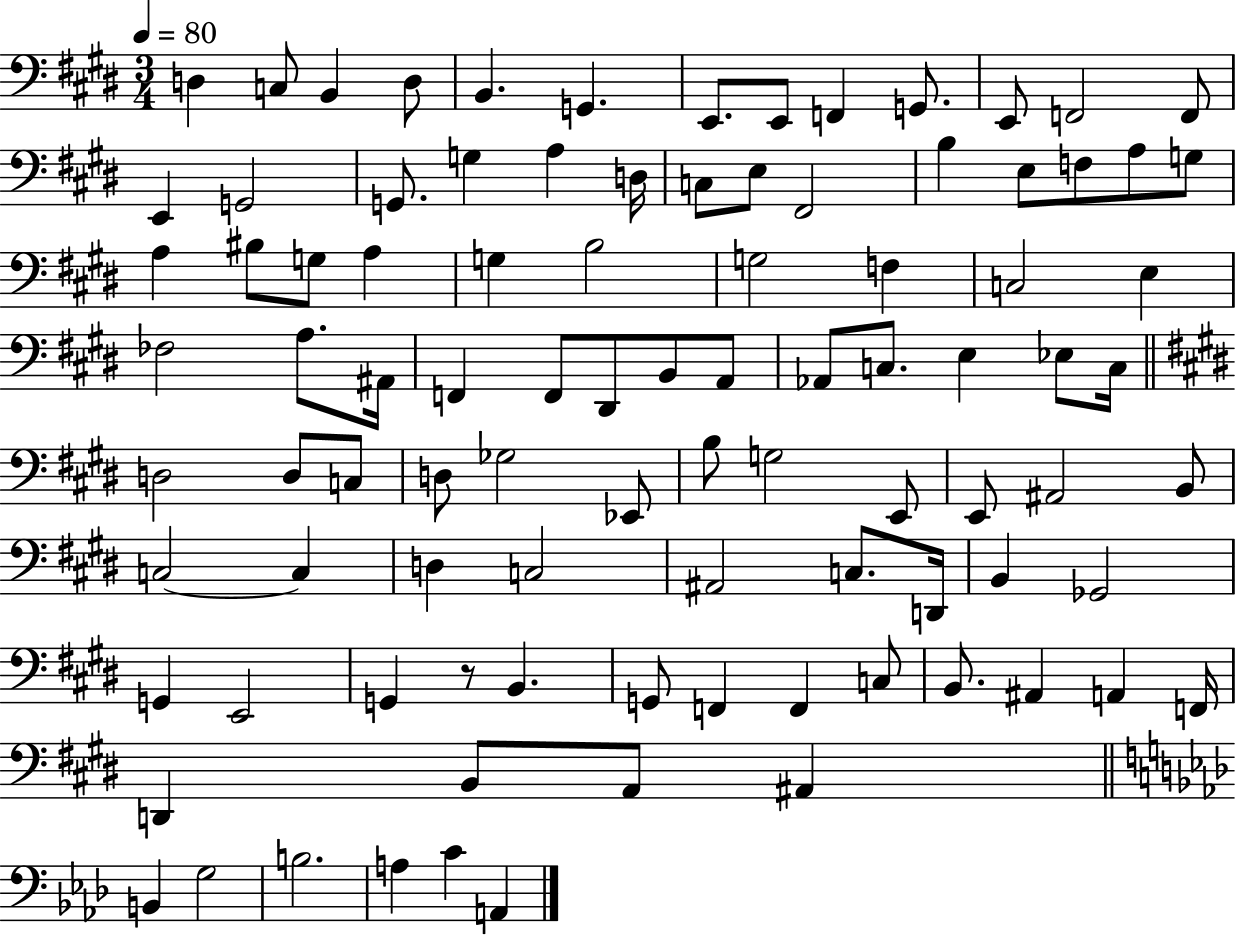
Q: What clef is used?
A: bass